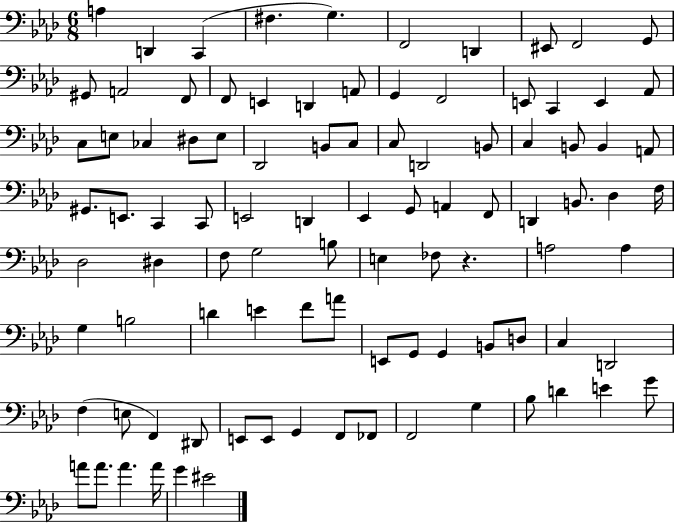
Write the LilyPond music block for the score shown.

{
  \clef bass
  \numericTimeSignature
  \time 6/8
  \key aes \major
  a4 d,4 c,4( | fis4. g4.) | f,2 d,4 | eis,8 f,2 g,8 | \break gis,8 a,2 f,8 | f,8 e,4 d,4 a,8 | g,4 f,2 | e,8 c,4 e,4 aes,8 | \break c8 e8 ces4 dis8 e8 | des,2 b,8 c8 | c8 d,2 b,8 | c4 b,8 b,4 a,8 | \break gis,8. e,8. c,4 c,8 | e,2 d,4 | ees,4 g,8 a,4 f,8 | d,4 b,8. des4 f16 | \break des2 dis4 | f8 g2 b8 | e4 fes8 r4. | a2 a4 | \break g4 b2 | d'4 e'4 f'8 a'8 | e,8 g,8 g,4 b,8 d8 | c4 d,2 | \break f4( e8 f,4) dis,8 | e,8 e,8 g,4 f,8 fes,8 | f,2 g4 | bes8 d'4 e'4 g'8 | \break a'8 a'8. a'4. a'16 | g'4 eis'2 | \bar "|."
}